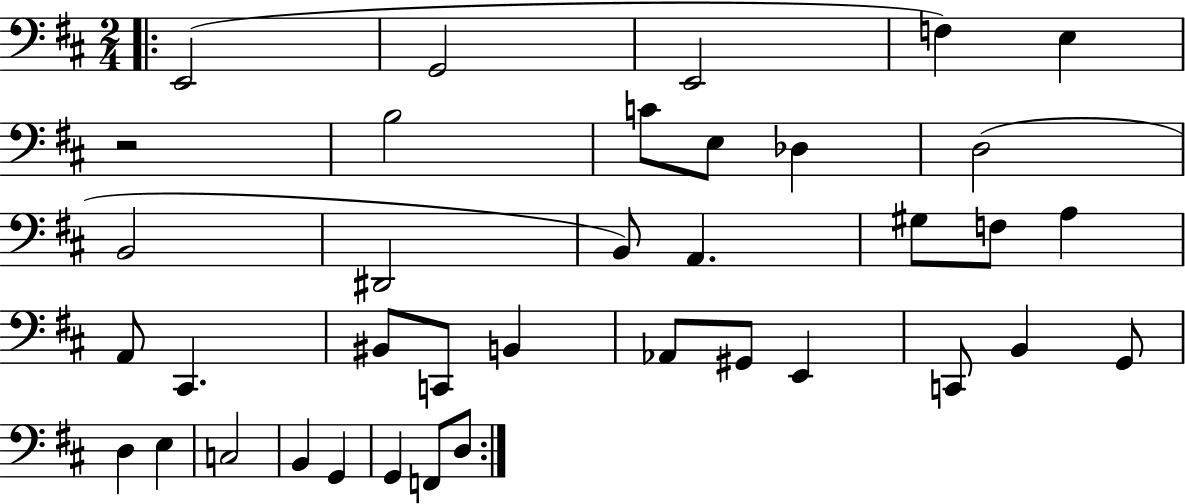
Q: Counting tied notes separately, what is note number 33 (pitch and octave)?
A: G2